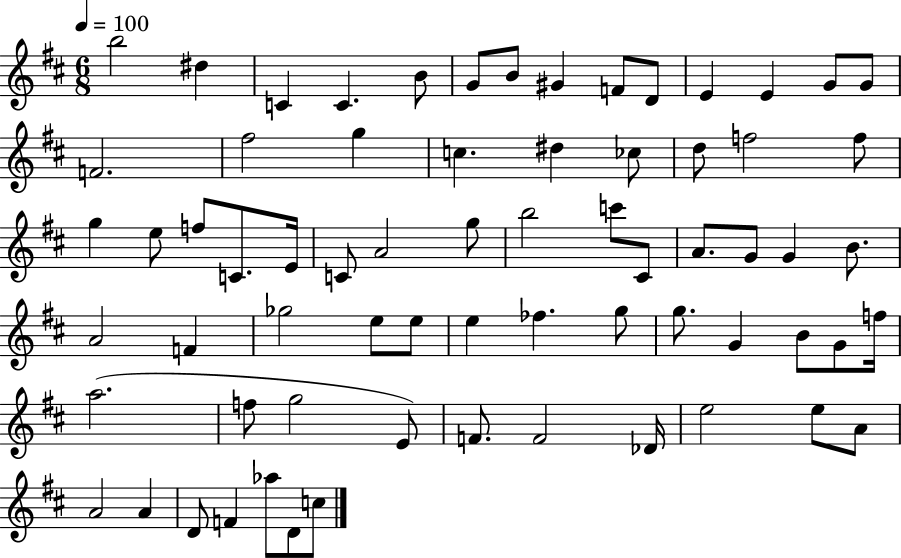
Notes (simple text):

B5/h D#5/q C4/q C4/q. B4/e G4/e B4/e G#4/q F4/e D4/e E4/q E4/q G4/e G4/e F4/h. F#5/h G5/q C5/q. D#5/q Cb5/e D5/e F5/h F5/e G5/q E5/e F5/e C4/e. E4/s C4/e A4/h G5/e B5/h C6/e C#4/e A4/e. G4/e G4/q B4/e. A4/h F4/q Gb5/h E5/e E5/e E5/q Fb5/q. G5/e G5/e. G4/q B4/e G4/e F5/s A5/h. F5/e G5/h E4/e F4/e. F4/h Db4/s E5/h E5/e A4/e A4/h A4/q D4/e F4/q Ab5/e D4/e C5/e